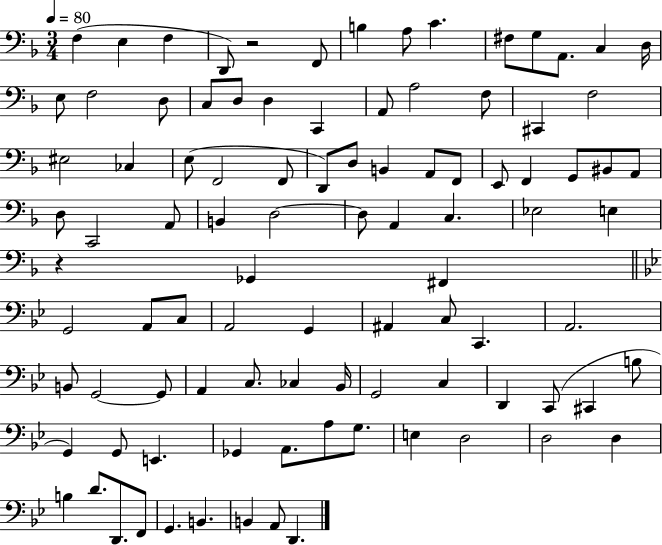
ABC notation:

X:1
T:
M:3/4
L:1/8
Q:1/4=80
K:F clef=bass
(F,2 E,2 F,2 | D,,) z4 F,, | =B,2 A, C3 | ^F, G, A,,3/2 C,2 D,/2 |
E, F,4 D, | C, D, D,2 C,,2 | A,, A,4 F, | ^C,,2 F,4 |
^E,4 _C,2 | (E, F,,4 F,, | D,,) D, =B,,2 A,, F,, | E,, F,,2 G,, ^B,, A,, |
D, C,,4 A,, | =B,,2 D,4- | D, A,,2 C,3 | _E,4 =E,2 |
z2 _G,,2 ^F,,2 ||
K:Bb clef=bass
G,,4 A,, C, | A,,4 G,,2 | ^A,,2 C, C,,3 | A,,6 |
=B,, G,,4- G,, | A,,2 C,3/2 _C,2 B,,/2 | G,,4 C,2 | D,,2 (C,, ^C,,2 =B, |
G,,2) G,, =E,,3 | _G,,2 A,,3/2 A, =G,3/2 | =E,2 D,4 | D,4 D,2 |
=B,2 D3/2 D,,3/2 F,, | G,,3 =B,,3 | =B,,2 A,, D,,3 |]